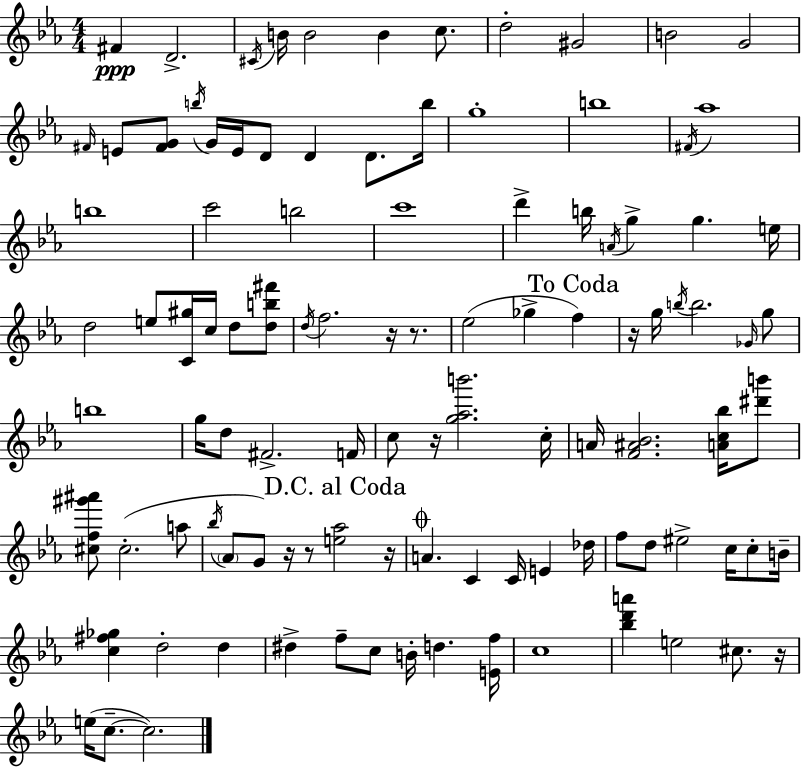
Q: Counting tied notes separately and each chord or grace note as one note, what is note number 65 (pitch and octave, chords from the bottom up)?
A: C#5